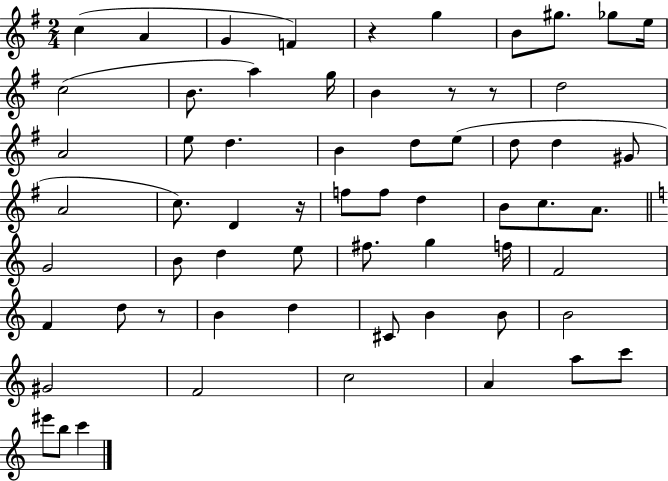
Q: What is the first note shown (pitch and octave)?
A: C5